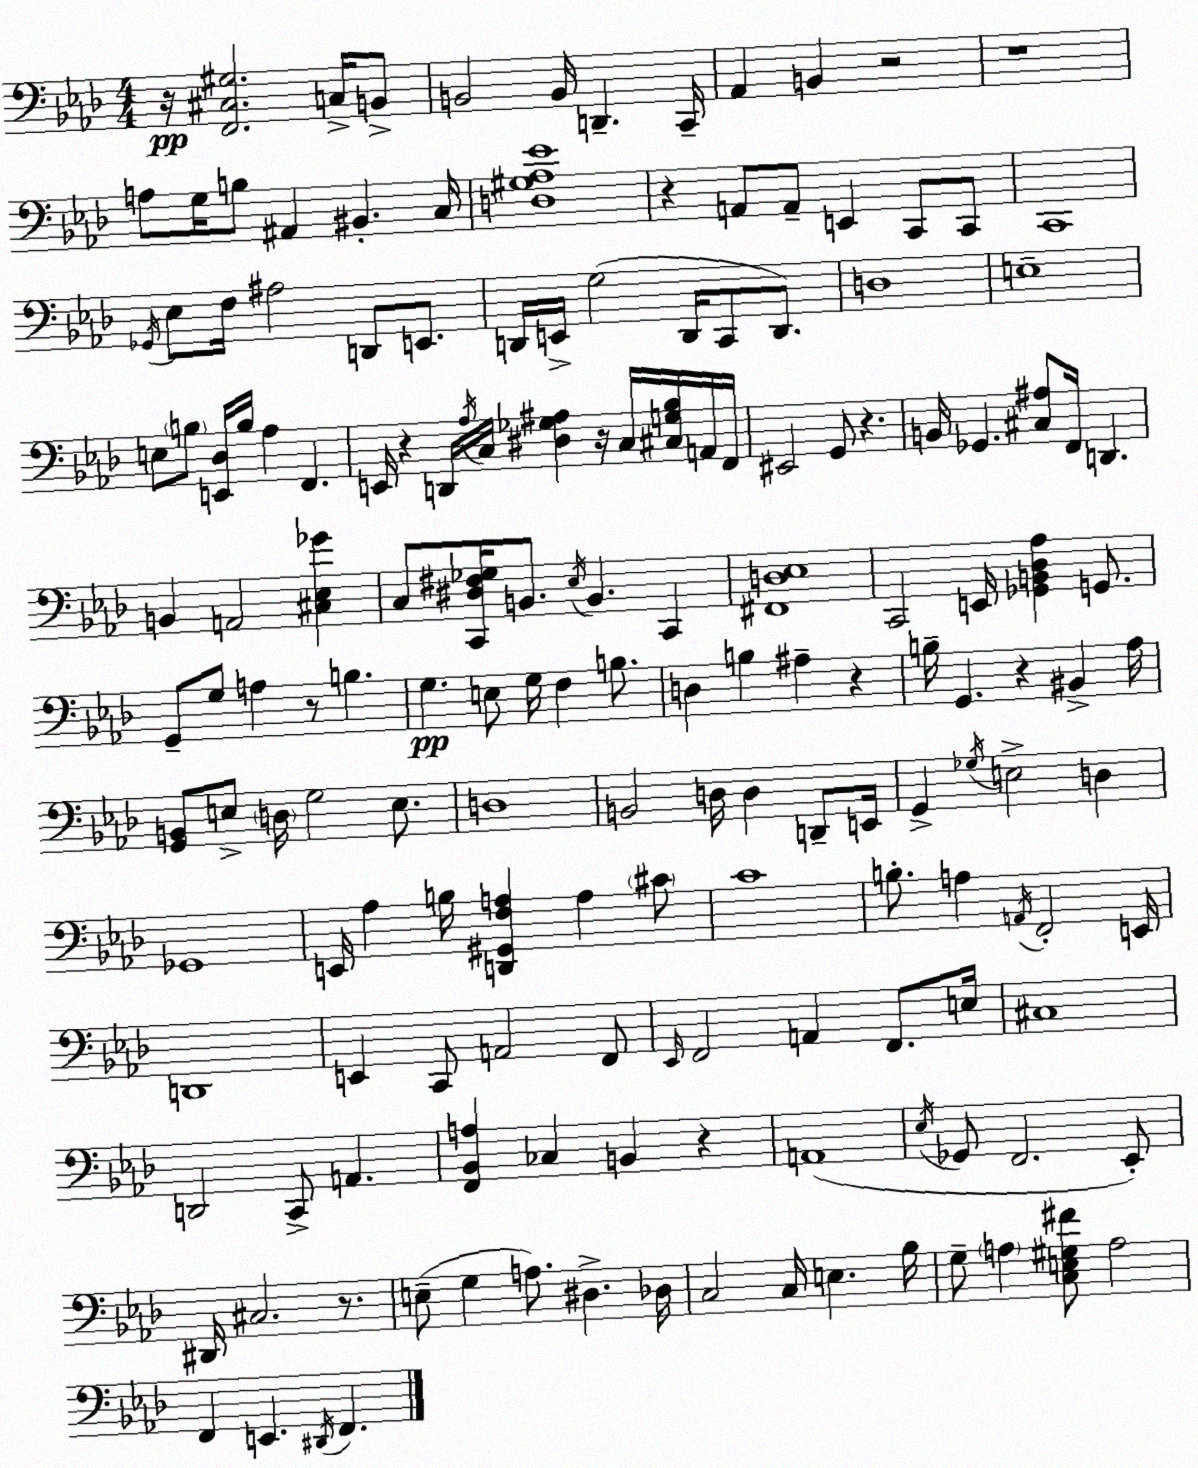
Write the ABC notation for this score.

X:1
T:
M:4/4
L:1/8
K:Fm clef=bass
!pp!z/2 [F,,^C,^G,]6 !accent!=C,/2 !accent!=B,, | =B,,4 =B,,/2 !tenuto!=D,,3 !tenuto!C,,/2 | A,,2 =B,,2 z4 | z8 |
=A, G,/2 =B, ^A,,2 .^B,,3 C,/2 | [=D,^G,A,E]8 | z2 =A,, !tenuto!=A,, =E,,2 C,, C,, | C,,8 |
{/_G,,/2} E, F,/2 ^A,4 =D,, =E,,3/2 | =D,,/2 !accent!=E,,/2 (G,4 =D,,/2 C,, =D,,3/2) | =D,8 | !tenuto!=E,8 |
=E, =B, [=E,,D,]/2 =B,/2 A,2 F,,3 | =E,,/2 z2 =D,,/2 {/A,/2} C,/2 [^D,_G,^A,]2 z/2 C,/2 [^C,=G,B,]/2 =A,,/2 F,,/2 | ^E,,4 G,, z3 | =B,,/2 _G,,3 [^C,^A,] F,,/2 =D,,3 |
=B,,2 =A,,4 [^C,E,_G]2 | C, [C,,^D,^F,_G,]/2 =B,,3/2 {/E,/2} =B,,3 C,,2 | [^F,,=D,E,]8 | C,,4 =E,,/2 [_G,,=B,,D,A,]2 =G,,3/2 |
!tenuto!G,, G, =A,2 z =B,3 | !pp!G,3 =E, G,/2 F,2 =B,3/2 | =D,2 =B,2 !tenuto!^A,2 z2 | !tenuto!=B,/2 G,,3 z2 !accent!^B,,2 A,/2 |
[G,,=B,,] !accent!=E, =D,/2 G,4 =E,3/2 | =D,8 | =B,,4 =D,/2 =D,2 !tenuto!=D,, =E,,/2 | !accent!G,,2 {/_G,/2} !accent!=E,4 =D,2 |
_G,,8 | =E,,/2 A,2 =B,/2 [=D,,^G,,F,=A,]2 =A,2 ^C | C8 | .=B,3/2 =A,2 {/=A,,/2} .F,,4 =E,,/2 |
=D,,8 | =E,,2 C,, =A,,4 F,, | {E,,/2} F,,4 =A,,2 F,,3/2 =E,/2 | ^C,8 |
=D,,4 !accent!C,, =A,,3 | [F,,B,,=A,]2 _C,2 =B,,2 z2 | (=A,,8 | {/E,/2} _G,, F,,6 .E,,) |
^D,,/2 ^C,6 z3/2 | (!tenuto!=E, G,2 =A,3/2) !accent!^D,3 _D,/2 | C,4 C,/2 =E,3 B,/2 | !tenuto!G, =A,2 [C,=E,^G,^F] =A,4 |
F,,2 =E,,3 {/^D,,/2} F,,3 |]